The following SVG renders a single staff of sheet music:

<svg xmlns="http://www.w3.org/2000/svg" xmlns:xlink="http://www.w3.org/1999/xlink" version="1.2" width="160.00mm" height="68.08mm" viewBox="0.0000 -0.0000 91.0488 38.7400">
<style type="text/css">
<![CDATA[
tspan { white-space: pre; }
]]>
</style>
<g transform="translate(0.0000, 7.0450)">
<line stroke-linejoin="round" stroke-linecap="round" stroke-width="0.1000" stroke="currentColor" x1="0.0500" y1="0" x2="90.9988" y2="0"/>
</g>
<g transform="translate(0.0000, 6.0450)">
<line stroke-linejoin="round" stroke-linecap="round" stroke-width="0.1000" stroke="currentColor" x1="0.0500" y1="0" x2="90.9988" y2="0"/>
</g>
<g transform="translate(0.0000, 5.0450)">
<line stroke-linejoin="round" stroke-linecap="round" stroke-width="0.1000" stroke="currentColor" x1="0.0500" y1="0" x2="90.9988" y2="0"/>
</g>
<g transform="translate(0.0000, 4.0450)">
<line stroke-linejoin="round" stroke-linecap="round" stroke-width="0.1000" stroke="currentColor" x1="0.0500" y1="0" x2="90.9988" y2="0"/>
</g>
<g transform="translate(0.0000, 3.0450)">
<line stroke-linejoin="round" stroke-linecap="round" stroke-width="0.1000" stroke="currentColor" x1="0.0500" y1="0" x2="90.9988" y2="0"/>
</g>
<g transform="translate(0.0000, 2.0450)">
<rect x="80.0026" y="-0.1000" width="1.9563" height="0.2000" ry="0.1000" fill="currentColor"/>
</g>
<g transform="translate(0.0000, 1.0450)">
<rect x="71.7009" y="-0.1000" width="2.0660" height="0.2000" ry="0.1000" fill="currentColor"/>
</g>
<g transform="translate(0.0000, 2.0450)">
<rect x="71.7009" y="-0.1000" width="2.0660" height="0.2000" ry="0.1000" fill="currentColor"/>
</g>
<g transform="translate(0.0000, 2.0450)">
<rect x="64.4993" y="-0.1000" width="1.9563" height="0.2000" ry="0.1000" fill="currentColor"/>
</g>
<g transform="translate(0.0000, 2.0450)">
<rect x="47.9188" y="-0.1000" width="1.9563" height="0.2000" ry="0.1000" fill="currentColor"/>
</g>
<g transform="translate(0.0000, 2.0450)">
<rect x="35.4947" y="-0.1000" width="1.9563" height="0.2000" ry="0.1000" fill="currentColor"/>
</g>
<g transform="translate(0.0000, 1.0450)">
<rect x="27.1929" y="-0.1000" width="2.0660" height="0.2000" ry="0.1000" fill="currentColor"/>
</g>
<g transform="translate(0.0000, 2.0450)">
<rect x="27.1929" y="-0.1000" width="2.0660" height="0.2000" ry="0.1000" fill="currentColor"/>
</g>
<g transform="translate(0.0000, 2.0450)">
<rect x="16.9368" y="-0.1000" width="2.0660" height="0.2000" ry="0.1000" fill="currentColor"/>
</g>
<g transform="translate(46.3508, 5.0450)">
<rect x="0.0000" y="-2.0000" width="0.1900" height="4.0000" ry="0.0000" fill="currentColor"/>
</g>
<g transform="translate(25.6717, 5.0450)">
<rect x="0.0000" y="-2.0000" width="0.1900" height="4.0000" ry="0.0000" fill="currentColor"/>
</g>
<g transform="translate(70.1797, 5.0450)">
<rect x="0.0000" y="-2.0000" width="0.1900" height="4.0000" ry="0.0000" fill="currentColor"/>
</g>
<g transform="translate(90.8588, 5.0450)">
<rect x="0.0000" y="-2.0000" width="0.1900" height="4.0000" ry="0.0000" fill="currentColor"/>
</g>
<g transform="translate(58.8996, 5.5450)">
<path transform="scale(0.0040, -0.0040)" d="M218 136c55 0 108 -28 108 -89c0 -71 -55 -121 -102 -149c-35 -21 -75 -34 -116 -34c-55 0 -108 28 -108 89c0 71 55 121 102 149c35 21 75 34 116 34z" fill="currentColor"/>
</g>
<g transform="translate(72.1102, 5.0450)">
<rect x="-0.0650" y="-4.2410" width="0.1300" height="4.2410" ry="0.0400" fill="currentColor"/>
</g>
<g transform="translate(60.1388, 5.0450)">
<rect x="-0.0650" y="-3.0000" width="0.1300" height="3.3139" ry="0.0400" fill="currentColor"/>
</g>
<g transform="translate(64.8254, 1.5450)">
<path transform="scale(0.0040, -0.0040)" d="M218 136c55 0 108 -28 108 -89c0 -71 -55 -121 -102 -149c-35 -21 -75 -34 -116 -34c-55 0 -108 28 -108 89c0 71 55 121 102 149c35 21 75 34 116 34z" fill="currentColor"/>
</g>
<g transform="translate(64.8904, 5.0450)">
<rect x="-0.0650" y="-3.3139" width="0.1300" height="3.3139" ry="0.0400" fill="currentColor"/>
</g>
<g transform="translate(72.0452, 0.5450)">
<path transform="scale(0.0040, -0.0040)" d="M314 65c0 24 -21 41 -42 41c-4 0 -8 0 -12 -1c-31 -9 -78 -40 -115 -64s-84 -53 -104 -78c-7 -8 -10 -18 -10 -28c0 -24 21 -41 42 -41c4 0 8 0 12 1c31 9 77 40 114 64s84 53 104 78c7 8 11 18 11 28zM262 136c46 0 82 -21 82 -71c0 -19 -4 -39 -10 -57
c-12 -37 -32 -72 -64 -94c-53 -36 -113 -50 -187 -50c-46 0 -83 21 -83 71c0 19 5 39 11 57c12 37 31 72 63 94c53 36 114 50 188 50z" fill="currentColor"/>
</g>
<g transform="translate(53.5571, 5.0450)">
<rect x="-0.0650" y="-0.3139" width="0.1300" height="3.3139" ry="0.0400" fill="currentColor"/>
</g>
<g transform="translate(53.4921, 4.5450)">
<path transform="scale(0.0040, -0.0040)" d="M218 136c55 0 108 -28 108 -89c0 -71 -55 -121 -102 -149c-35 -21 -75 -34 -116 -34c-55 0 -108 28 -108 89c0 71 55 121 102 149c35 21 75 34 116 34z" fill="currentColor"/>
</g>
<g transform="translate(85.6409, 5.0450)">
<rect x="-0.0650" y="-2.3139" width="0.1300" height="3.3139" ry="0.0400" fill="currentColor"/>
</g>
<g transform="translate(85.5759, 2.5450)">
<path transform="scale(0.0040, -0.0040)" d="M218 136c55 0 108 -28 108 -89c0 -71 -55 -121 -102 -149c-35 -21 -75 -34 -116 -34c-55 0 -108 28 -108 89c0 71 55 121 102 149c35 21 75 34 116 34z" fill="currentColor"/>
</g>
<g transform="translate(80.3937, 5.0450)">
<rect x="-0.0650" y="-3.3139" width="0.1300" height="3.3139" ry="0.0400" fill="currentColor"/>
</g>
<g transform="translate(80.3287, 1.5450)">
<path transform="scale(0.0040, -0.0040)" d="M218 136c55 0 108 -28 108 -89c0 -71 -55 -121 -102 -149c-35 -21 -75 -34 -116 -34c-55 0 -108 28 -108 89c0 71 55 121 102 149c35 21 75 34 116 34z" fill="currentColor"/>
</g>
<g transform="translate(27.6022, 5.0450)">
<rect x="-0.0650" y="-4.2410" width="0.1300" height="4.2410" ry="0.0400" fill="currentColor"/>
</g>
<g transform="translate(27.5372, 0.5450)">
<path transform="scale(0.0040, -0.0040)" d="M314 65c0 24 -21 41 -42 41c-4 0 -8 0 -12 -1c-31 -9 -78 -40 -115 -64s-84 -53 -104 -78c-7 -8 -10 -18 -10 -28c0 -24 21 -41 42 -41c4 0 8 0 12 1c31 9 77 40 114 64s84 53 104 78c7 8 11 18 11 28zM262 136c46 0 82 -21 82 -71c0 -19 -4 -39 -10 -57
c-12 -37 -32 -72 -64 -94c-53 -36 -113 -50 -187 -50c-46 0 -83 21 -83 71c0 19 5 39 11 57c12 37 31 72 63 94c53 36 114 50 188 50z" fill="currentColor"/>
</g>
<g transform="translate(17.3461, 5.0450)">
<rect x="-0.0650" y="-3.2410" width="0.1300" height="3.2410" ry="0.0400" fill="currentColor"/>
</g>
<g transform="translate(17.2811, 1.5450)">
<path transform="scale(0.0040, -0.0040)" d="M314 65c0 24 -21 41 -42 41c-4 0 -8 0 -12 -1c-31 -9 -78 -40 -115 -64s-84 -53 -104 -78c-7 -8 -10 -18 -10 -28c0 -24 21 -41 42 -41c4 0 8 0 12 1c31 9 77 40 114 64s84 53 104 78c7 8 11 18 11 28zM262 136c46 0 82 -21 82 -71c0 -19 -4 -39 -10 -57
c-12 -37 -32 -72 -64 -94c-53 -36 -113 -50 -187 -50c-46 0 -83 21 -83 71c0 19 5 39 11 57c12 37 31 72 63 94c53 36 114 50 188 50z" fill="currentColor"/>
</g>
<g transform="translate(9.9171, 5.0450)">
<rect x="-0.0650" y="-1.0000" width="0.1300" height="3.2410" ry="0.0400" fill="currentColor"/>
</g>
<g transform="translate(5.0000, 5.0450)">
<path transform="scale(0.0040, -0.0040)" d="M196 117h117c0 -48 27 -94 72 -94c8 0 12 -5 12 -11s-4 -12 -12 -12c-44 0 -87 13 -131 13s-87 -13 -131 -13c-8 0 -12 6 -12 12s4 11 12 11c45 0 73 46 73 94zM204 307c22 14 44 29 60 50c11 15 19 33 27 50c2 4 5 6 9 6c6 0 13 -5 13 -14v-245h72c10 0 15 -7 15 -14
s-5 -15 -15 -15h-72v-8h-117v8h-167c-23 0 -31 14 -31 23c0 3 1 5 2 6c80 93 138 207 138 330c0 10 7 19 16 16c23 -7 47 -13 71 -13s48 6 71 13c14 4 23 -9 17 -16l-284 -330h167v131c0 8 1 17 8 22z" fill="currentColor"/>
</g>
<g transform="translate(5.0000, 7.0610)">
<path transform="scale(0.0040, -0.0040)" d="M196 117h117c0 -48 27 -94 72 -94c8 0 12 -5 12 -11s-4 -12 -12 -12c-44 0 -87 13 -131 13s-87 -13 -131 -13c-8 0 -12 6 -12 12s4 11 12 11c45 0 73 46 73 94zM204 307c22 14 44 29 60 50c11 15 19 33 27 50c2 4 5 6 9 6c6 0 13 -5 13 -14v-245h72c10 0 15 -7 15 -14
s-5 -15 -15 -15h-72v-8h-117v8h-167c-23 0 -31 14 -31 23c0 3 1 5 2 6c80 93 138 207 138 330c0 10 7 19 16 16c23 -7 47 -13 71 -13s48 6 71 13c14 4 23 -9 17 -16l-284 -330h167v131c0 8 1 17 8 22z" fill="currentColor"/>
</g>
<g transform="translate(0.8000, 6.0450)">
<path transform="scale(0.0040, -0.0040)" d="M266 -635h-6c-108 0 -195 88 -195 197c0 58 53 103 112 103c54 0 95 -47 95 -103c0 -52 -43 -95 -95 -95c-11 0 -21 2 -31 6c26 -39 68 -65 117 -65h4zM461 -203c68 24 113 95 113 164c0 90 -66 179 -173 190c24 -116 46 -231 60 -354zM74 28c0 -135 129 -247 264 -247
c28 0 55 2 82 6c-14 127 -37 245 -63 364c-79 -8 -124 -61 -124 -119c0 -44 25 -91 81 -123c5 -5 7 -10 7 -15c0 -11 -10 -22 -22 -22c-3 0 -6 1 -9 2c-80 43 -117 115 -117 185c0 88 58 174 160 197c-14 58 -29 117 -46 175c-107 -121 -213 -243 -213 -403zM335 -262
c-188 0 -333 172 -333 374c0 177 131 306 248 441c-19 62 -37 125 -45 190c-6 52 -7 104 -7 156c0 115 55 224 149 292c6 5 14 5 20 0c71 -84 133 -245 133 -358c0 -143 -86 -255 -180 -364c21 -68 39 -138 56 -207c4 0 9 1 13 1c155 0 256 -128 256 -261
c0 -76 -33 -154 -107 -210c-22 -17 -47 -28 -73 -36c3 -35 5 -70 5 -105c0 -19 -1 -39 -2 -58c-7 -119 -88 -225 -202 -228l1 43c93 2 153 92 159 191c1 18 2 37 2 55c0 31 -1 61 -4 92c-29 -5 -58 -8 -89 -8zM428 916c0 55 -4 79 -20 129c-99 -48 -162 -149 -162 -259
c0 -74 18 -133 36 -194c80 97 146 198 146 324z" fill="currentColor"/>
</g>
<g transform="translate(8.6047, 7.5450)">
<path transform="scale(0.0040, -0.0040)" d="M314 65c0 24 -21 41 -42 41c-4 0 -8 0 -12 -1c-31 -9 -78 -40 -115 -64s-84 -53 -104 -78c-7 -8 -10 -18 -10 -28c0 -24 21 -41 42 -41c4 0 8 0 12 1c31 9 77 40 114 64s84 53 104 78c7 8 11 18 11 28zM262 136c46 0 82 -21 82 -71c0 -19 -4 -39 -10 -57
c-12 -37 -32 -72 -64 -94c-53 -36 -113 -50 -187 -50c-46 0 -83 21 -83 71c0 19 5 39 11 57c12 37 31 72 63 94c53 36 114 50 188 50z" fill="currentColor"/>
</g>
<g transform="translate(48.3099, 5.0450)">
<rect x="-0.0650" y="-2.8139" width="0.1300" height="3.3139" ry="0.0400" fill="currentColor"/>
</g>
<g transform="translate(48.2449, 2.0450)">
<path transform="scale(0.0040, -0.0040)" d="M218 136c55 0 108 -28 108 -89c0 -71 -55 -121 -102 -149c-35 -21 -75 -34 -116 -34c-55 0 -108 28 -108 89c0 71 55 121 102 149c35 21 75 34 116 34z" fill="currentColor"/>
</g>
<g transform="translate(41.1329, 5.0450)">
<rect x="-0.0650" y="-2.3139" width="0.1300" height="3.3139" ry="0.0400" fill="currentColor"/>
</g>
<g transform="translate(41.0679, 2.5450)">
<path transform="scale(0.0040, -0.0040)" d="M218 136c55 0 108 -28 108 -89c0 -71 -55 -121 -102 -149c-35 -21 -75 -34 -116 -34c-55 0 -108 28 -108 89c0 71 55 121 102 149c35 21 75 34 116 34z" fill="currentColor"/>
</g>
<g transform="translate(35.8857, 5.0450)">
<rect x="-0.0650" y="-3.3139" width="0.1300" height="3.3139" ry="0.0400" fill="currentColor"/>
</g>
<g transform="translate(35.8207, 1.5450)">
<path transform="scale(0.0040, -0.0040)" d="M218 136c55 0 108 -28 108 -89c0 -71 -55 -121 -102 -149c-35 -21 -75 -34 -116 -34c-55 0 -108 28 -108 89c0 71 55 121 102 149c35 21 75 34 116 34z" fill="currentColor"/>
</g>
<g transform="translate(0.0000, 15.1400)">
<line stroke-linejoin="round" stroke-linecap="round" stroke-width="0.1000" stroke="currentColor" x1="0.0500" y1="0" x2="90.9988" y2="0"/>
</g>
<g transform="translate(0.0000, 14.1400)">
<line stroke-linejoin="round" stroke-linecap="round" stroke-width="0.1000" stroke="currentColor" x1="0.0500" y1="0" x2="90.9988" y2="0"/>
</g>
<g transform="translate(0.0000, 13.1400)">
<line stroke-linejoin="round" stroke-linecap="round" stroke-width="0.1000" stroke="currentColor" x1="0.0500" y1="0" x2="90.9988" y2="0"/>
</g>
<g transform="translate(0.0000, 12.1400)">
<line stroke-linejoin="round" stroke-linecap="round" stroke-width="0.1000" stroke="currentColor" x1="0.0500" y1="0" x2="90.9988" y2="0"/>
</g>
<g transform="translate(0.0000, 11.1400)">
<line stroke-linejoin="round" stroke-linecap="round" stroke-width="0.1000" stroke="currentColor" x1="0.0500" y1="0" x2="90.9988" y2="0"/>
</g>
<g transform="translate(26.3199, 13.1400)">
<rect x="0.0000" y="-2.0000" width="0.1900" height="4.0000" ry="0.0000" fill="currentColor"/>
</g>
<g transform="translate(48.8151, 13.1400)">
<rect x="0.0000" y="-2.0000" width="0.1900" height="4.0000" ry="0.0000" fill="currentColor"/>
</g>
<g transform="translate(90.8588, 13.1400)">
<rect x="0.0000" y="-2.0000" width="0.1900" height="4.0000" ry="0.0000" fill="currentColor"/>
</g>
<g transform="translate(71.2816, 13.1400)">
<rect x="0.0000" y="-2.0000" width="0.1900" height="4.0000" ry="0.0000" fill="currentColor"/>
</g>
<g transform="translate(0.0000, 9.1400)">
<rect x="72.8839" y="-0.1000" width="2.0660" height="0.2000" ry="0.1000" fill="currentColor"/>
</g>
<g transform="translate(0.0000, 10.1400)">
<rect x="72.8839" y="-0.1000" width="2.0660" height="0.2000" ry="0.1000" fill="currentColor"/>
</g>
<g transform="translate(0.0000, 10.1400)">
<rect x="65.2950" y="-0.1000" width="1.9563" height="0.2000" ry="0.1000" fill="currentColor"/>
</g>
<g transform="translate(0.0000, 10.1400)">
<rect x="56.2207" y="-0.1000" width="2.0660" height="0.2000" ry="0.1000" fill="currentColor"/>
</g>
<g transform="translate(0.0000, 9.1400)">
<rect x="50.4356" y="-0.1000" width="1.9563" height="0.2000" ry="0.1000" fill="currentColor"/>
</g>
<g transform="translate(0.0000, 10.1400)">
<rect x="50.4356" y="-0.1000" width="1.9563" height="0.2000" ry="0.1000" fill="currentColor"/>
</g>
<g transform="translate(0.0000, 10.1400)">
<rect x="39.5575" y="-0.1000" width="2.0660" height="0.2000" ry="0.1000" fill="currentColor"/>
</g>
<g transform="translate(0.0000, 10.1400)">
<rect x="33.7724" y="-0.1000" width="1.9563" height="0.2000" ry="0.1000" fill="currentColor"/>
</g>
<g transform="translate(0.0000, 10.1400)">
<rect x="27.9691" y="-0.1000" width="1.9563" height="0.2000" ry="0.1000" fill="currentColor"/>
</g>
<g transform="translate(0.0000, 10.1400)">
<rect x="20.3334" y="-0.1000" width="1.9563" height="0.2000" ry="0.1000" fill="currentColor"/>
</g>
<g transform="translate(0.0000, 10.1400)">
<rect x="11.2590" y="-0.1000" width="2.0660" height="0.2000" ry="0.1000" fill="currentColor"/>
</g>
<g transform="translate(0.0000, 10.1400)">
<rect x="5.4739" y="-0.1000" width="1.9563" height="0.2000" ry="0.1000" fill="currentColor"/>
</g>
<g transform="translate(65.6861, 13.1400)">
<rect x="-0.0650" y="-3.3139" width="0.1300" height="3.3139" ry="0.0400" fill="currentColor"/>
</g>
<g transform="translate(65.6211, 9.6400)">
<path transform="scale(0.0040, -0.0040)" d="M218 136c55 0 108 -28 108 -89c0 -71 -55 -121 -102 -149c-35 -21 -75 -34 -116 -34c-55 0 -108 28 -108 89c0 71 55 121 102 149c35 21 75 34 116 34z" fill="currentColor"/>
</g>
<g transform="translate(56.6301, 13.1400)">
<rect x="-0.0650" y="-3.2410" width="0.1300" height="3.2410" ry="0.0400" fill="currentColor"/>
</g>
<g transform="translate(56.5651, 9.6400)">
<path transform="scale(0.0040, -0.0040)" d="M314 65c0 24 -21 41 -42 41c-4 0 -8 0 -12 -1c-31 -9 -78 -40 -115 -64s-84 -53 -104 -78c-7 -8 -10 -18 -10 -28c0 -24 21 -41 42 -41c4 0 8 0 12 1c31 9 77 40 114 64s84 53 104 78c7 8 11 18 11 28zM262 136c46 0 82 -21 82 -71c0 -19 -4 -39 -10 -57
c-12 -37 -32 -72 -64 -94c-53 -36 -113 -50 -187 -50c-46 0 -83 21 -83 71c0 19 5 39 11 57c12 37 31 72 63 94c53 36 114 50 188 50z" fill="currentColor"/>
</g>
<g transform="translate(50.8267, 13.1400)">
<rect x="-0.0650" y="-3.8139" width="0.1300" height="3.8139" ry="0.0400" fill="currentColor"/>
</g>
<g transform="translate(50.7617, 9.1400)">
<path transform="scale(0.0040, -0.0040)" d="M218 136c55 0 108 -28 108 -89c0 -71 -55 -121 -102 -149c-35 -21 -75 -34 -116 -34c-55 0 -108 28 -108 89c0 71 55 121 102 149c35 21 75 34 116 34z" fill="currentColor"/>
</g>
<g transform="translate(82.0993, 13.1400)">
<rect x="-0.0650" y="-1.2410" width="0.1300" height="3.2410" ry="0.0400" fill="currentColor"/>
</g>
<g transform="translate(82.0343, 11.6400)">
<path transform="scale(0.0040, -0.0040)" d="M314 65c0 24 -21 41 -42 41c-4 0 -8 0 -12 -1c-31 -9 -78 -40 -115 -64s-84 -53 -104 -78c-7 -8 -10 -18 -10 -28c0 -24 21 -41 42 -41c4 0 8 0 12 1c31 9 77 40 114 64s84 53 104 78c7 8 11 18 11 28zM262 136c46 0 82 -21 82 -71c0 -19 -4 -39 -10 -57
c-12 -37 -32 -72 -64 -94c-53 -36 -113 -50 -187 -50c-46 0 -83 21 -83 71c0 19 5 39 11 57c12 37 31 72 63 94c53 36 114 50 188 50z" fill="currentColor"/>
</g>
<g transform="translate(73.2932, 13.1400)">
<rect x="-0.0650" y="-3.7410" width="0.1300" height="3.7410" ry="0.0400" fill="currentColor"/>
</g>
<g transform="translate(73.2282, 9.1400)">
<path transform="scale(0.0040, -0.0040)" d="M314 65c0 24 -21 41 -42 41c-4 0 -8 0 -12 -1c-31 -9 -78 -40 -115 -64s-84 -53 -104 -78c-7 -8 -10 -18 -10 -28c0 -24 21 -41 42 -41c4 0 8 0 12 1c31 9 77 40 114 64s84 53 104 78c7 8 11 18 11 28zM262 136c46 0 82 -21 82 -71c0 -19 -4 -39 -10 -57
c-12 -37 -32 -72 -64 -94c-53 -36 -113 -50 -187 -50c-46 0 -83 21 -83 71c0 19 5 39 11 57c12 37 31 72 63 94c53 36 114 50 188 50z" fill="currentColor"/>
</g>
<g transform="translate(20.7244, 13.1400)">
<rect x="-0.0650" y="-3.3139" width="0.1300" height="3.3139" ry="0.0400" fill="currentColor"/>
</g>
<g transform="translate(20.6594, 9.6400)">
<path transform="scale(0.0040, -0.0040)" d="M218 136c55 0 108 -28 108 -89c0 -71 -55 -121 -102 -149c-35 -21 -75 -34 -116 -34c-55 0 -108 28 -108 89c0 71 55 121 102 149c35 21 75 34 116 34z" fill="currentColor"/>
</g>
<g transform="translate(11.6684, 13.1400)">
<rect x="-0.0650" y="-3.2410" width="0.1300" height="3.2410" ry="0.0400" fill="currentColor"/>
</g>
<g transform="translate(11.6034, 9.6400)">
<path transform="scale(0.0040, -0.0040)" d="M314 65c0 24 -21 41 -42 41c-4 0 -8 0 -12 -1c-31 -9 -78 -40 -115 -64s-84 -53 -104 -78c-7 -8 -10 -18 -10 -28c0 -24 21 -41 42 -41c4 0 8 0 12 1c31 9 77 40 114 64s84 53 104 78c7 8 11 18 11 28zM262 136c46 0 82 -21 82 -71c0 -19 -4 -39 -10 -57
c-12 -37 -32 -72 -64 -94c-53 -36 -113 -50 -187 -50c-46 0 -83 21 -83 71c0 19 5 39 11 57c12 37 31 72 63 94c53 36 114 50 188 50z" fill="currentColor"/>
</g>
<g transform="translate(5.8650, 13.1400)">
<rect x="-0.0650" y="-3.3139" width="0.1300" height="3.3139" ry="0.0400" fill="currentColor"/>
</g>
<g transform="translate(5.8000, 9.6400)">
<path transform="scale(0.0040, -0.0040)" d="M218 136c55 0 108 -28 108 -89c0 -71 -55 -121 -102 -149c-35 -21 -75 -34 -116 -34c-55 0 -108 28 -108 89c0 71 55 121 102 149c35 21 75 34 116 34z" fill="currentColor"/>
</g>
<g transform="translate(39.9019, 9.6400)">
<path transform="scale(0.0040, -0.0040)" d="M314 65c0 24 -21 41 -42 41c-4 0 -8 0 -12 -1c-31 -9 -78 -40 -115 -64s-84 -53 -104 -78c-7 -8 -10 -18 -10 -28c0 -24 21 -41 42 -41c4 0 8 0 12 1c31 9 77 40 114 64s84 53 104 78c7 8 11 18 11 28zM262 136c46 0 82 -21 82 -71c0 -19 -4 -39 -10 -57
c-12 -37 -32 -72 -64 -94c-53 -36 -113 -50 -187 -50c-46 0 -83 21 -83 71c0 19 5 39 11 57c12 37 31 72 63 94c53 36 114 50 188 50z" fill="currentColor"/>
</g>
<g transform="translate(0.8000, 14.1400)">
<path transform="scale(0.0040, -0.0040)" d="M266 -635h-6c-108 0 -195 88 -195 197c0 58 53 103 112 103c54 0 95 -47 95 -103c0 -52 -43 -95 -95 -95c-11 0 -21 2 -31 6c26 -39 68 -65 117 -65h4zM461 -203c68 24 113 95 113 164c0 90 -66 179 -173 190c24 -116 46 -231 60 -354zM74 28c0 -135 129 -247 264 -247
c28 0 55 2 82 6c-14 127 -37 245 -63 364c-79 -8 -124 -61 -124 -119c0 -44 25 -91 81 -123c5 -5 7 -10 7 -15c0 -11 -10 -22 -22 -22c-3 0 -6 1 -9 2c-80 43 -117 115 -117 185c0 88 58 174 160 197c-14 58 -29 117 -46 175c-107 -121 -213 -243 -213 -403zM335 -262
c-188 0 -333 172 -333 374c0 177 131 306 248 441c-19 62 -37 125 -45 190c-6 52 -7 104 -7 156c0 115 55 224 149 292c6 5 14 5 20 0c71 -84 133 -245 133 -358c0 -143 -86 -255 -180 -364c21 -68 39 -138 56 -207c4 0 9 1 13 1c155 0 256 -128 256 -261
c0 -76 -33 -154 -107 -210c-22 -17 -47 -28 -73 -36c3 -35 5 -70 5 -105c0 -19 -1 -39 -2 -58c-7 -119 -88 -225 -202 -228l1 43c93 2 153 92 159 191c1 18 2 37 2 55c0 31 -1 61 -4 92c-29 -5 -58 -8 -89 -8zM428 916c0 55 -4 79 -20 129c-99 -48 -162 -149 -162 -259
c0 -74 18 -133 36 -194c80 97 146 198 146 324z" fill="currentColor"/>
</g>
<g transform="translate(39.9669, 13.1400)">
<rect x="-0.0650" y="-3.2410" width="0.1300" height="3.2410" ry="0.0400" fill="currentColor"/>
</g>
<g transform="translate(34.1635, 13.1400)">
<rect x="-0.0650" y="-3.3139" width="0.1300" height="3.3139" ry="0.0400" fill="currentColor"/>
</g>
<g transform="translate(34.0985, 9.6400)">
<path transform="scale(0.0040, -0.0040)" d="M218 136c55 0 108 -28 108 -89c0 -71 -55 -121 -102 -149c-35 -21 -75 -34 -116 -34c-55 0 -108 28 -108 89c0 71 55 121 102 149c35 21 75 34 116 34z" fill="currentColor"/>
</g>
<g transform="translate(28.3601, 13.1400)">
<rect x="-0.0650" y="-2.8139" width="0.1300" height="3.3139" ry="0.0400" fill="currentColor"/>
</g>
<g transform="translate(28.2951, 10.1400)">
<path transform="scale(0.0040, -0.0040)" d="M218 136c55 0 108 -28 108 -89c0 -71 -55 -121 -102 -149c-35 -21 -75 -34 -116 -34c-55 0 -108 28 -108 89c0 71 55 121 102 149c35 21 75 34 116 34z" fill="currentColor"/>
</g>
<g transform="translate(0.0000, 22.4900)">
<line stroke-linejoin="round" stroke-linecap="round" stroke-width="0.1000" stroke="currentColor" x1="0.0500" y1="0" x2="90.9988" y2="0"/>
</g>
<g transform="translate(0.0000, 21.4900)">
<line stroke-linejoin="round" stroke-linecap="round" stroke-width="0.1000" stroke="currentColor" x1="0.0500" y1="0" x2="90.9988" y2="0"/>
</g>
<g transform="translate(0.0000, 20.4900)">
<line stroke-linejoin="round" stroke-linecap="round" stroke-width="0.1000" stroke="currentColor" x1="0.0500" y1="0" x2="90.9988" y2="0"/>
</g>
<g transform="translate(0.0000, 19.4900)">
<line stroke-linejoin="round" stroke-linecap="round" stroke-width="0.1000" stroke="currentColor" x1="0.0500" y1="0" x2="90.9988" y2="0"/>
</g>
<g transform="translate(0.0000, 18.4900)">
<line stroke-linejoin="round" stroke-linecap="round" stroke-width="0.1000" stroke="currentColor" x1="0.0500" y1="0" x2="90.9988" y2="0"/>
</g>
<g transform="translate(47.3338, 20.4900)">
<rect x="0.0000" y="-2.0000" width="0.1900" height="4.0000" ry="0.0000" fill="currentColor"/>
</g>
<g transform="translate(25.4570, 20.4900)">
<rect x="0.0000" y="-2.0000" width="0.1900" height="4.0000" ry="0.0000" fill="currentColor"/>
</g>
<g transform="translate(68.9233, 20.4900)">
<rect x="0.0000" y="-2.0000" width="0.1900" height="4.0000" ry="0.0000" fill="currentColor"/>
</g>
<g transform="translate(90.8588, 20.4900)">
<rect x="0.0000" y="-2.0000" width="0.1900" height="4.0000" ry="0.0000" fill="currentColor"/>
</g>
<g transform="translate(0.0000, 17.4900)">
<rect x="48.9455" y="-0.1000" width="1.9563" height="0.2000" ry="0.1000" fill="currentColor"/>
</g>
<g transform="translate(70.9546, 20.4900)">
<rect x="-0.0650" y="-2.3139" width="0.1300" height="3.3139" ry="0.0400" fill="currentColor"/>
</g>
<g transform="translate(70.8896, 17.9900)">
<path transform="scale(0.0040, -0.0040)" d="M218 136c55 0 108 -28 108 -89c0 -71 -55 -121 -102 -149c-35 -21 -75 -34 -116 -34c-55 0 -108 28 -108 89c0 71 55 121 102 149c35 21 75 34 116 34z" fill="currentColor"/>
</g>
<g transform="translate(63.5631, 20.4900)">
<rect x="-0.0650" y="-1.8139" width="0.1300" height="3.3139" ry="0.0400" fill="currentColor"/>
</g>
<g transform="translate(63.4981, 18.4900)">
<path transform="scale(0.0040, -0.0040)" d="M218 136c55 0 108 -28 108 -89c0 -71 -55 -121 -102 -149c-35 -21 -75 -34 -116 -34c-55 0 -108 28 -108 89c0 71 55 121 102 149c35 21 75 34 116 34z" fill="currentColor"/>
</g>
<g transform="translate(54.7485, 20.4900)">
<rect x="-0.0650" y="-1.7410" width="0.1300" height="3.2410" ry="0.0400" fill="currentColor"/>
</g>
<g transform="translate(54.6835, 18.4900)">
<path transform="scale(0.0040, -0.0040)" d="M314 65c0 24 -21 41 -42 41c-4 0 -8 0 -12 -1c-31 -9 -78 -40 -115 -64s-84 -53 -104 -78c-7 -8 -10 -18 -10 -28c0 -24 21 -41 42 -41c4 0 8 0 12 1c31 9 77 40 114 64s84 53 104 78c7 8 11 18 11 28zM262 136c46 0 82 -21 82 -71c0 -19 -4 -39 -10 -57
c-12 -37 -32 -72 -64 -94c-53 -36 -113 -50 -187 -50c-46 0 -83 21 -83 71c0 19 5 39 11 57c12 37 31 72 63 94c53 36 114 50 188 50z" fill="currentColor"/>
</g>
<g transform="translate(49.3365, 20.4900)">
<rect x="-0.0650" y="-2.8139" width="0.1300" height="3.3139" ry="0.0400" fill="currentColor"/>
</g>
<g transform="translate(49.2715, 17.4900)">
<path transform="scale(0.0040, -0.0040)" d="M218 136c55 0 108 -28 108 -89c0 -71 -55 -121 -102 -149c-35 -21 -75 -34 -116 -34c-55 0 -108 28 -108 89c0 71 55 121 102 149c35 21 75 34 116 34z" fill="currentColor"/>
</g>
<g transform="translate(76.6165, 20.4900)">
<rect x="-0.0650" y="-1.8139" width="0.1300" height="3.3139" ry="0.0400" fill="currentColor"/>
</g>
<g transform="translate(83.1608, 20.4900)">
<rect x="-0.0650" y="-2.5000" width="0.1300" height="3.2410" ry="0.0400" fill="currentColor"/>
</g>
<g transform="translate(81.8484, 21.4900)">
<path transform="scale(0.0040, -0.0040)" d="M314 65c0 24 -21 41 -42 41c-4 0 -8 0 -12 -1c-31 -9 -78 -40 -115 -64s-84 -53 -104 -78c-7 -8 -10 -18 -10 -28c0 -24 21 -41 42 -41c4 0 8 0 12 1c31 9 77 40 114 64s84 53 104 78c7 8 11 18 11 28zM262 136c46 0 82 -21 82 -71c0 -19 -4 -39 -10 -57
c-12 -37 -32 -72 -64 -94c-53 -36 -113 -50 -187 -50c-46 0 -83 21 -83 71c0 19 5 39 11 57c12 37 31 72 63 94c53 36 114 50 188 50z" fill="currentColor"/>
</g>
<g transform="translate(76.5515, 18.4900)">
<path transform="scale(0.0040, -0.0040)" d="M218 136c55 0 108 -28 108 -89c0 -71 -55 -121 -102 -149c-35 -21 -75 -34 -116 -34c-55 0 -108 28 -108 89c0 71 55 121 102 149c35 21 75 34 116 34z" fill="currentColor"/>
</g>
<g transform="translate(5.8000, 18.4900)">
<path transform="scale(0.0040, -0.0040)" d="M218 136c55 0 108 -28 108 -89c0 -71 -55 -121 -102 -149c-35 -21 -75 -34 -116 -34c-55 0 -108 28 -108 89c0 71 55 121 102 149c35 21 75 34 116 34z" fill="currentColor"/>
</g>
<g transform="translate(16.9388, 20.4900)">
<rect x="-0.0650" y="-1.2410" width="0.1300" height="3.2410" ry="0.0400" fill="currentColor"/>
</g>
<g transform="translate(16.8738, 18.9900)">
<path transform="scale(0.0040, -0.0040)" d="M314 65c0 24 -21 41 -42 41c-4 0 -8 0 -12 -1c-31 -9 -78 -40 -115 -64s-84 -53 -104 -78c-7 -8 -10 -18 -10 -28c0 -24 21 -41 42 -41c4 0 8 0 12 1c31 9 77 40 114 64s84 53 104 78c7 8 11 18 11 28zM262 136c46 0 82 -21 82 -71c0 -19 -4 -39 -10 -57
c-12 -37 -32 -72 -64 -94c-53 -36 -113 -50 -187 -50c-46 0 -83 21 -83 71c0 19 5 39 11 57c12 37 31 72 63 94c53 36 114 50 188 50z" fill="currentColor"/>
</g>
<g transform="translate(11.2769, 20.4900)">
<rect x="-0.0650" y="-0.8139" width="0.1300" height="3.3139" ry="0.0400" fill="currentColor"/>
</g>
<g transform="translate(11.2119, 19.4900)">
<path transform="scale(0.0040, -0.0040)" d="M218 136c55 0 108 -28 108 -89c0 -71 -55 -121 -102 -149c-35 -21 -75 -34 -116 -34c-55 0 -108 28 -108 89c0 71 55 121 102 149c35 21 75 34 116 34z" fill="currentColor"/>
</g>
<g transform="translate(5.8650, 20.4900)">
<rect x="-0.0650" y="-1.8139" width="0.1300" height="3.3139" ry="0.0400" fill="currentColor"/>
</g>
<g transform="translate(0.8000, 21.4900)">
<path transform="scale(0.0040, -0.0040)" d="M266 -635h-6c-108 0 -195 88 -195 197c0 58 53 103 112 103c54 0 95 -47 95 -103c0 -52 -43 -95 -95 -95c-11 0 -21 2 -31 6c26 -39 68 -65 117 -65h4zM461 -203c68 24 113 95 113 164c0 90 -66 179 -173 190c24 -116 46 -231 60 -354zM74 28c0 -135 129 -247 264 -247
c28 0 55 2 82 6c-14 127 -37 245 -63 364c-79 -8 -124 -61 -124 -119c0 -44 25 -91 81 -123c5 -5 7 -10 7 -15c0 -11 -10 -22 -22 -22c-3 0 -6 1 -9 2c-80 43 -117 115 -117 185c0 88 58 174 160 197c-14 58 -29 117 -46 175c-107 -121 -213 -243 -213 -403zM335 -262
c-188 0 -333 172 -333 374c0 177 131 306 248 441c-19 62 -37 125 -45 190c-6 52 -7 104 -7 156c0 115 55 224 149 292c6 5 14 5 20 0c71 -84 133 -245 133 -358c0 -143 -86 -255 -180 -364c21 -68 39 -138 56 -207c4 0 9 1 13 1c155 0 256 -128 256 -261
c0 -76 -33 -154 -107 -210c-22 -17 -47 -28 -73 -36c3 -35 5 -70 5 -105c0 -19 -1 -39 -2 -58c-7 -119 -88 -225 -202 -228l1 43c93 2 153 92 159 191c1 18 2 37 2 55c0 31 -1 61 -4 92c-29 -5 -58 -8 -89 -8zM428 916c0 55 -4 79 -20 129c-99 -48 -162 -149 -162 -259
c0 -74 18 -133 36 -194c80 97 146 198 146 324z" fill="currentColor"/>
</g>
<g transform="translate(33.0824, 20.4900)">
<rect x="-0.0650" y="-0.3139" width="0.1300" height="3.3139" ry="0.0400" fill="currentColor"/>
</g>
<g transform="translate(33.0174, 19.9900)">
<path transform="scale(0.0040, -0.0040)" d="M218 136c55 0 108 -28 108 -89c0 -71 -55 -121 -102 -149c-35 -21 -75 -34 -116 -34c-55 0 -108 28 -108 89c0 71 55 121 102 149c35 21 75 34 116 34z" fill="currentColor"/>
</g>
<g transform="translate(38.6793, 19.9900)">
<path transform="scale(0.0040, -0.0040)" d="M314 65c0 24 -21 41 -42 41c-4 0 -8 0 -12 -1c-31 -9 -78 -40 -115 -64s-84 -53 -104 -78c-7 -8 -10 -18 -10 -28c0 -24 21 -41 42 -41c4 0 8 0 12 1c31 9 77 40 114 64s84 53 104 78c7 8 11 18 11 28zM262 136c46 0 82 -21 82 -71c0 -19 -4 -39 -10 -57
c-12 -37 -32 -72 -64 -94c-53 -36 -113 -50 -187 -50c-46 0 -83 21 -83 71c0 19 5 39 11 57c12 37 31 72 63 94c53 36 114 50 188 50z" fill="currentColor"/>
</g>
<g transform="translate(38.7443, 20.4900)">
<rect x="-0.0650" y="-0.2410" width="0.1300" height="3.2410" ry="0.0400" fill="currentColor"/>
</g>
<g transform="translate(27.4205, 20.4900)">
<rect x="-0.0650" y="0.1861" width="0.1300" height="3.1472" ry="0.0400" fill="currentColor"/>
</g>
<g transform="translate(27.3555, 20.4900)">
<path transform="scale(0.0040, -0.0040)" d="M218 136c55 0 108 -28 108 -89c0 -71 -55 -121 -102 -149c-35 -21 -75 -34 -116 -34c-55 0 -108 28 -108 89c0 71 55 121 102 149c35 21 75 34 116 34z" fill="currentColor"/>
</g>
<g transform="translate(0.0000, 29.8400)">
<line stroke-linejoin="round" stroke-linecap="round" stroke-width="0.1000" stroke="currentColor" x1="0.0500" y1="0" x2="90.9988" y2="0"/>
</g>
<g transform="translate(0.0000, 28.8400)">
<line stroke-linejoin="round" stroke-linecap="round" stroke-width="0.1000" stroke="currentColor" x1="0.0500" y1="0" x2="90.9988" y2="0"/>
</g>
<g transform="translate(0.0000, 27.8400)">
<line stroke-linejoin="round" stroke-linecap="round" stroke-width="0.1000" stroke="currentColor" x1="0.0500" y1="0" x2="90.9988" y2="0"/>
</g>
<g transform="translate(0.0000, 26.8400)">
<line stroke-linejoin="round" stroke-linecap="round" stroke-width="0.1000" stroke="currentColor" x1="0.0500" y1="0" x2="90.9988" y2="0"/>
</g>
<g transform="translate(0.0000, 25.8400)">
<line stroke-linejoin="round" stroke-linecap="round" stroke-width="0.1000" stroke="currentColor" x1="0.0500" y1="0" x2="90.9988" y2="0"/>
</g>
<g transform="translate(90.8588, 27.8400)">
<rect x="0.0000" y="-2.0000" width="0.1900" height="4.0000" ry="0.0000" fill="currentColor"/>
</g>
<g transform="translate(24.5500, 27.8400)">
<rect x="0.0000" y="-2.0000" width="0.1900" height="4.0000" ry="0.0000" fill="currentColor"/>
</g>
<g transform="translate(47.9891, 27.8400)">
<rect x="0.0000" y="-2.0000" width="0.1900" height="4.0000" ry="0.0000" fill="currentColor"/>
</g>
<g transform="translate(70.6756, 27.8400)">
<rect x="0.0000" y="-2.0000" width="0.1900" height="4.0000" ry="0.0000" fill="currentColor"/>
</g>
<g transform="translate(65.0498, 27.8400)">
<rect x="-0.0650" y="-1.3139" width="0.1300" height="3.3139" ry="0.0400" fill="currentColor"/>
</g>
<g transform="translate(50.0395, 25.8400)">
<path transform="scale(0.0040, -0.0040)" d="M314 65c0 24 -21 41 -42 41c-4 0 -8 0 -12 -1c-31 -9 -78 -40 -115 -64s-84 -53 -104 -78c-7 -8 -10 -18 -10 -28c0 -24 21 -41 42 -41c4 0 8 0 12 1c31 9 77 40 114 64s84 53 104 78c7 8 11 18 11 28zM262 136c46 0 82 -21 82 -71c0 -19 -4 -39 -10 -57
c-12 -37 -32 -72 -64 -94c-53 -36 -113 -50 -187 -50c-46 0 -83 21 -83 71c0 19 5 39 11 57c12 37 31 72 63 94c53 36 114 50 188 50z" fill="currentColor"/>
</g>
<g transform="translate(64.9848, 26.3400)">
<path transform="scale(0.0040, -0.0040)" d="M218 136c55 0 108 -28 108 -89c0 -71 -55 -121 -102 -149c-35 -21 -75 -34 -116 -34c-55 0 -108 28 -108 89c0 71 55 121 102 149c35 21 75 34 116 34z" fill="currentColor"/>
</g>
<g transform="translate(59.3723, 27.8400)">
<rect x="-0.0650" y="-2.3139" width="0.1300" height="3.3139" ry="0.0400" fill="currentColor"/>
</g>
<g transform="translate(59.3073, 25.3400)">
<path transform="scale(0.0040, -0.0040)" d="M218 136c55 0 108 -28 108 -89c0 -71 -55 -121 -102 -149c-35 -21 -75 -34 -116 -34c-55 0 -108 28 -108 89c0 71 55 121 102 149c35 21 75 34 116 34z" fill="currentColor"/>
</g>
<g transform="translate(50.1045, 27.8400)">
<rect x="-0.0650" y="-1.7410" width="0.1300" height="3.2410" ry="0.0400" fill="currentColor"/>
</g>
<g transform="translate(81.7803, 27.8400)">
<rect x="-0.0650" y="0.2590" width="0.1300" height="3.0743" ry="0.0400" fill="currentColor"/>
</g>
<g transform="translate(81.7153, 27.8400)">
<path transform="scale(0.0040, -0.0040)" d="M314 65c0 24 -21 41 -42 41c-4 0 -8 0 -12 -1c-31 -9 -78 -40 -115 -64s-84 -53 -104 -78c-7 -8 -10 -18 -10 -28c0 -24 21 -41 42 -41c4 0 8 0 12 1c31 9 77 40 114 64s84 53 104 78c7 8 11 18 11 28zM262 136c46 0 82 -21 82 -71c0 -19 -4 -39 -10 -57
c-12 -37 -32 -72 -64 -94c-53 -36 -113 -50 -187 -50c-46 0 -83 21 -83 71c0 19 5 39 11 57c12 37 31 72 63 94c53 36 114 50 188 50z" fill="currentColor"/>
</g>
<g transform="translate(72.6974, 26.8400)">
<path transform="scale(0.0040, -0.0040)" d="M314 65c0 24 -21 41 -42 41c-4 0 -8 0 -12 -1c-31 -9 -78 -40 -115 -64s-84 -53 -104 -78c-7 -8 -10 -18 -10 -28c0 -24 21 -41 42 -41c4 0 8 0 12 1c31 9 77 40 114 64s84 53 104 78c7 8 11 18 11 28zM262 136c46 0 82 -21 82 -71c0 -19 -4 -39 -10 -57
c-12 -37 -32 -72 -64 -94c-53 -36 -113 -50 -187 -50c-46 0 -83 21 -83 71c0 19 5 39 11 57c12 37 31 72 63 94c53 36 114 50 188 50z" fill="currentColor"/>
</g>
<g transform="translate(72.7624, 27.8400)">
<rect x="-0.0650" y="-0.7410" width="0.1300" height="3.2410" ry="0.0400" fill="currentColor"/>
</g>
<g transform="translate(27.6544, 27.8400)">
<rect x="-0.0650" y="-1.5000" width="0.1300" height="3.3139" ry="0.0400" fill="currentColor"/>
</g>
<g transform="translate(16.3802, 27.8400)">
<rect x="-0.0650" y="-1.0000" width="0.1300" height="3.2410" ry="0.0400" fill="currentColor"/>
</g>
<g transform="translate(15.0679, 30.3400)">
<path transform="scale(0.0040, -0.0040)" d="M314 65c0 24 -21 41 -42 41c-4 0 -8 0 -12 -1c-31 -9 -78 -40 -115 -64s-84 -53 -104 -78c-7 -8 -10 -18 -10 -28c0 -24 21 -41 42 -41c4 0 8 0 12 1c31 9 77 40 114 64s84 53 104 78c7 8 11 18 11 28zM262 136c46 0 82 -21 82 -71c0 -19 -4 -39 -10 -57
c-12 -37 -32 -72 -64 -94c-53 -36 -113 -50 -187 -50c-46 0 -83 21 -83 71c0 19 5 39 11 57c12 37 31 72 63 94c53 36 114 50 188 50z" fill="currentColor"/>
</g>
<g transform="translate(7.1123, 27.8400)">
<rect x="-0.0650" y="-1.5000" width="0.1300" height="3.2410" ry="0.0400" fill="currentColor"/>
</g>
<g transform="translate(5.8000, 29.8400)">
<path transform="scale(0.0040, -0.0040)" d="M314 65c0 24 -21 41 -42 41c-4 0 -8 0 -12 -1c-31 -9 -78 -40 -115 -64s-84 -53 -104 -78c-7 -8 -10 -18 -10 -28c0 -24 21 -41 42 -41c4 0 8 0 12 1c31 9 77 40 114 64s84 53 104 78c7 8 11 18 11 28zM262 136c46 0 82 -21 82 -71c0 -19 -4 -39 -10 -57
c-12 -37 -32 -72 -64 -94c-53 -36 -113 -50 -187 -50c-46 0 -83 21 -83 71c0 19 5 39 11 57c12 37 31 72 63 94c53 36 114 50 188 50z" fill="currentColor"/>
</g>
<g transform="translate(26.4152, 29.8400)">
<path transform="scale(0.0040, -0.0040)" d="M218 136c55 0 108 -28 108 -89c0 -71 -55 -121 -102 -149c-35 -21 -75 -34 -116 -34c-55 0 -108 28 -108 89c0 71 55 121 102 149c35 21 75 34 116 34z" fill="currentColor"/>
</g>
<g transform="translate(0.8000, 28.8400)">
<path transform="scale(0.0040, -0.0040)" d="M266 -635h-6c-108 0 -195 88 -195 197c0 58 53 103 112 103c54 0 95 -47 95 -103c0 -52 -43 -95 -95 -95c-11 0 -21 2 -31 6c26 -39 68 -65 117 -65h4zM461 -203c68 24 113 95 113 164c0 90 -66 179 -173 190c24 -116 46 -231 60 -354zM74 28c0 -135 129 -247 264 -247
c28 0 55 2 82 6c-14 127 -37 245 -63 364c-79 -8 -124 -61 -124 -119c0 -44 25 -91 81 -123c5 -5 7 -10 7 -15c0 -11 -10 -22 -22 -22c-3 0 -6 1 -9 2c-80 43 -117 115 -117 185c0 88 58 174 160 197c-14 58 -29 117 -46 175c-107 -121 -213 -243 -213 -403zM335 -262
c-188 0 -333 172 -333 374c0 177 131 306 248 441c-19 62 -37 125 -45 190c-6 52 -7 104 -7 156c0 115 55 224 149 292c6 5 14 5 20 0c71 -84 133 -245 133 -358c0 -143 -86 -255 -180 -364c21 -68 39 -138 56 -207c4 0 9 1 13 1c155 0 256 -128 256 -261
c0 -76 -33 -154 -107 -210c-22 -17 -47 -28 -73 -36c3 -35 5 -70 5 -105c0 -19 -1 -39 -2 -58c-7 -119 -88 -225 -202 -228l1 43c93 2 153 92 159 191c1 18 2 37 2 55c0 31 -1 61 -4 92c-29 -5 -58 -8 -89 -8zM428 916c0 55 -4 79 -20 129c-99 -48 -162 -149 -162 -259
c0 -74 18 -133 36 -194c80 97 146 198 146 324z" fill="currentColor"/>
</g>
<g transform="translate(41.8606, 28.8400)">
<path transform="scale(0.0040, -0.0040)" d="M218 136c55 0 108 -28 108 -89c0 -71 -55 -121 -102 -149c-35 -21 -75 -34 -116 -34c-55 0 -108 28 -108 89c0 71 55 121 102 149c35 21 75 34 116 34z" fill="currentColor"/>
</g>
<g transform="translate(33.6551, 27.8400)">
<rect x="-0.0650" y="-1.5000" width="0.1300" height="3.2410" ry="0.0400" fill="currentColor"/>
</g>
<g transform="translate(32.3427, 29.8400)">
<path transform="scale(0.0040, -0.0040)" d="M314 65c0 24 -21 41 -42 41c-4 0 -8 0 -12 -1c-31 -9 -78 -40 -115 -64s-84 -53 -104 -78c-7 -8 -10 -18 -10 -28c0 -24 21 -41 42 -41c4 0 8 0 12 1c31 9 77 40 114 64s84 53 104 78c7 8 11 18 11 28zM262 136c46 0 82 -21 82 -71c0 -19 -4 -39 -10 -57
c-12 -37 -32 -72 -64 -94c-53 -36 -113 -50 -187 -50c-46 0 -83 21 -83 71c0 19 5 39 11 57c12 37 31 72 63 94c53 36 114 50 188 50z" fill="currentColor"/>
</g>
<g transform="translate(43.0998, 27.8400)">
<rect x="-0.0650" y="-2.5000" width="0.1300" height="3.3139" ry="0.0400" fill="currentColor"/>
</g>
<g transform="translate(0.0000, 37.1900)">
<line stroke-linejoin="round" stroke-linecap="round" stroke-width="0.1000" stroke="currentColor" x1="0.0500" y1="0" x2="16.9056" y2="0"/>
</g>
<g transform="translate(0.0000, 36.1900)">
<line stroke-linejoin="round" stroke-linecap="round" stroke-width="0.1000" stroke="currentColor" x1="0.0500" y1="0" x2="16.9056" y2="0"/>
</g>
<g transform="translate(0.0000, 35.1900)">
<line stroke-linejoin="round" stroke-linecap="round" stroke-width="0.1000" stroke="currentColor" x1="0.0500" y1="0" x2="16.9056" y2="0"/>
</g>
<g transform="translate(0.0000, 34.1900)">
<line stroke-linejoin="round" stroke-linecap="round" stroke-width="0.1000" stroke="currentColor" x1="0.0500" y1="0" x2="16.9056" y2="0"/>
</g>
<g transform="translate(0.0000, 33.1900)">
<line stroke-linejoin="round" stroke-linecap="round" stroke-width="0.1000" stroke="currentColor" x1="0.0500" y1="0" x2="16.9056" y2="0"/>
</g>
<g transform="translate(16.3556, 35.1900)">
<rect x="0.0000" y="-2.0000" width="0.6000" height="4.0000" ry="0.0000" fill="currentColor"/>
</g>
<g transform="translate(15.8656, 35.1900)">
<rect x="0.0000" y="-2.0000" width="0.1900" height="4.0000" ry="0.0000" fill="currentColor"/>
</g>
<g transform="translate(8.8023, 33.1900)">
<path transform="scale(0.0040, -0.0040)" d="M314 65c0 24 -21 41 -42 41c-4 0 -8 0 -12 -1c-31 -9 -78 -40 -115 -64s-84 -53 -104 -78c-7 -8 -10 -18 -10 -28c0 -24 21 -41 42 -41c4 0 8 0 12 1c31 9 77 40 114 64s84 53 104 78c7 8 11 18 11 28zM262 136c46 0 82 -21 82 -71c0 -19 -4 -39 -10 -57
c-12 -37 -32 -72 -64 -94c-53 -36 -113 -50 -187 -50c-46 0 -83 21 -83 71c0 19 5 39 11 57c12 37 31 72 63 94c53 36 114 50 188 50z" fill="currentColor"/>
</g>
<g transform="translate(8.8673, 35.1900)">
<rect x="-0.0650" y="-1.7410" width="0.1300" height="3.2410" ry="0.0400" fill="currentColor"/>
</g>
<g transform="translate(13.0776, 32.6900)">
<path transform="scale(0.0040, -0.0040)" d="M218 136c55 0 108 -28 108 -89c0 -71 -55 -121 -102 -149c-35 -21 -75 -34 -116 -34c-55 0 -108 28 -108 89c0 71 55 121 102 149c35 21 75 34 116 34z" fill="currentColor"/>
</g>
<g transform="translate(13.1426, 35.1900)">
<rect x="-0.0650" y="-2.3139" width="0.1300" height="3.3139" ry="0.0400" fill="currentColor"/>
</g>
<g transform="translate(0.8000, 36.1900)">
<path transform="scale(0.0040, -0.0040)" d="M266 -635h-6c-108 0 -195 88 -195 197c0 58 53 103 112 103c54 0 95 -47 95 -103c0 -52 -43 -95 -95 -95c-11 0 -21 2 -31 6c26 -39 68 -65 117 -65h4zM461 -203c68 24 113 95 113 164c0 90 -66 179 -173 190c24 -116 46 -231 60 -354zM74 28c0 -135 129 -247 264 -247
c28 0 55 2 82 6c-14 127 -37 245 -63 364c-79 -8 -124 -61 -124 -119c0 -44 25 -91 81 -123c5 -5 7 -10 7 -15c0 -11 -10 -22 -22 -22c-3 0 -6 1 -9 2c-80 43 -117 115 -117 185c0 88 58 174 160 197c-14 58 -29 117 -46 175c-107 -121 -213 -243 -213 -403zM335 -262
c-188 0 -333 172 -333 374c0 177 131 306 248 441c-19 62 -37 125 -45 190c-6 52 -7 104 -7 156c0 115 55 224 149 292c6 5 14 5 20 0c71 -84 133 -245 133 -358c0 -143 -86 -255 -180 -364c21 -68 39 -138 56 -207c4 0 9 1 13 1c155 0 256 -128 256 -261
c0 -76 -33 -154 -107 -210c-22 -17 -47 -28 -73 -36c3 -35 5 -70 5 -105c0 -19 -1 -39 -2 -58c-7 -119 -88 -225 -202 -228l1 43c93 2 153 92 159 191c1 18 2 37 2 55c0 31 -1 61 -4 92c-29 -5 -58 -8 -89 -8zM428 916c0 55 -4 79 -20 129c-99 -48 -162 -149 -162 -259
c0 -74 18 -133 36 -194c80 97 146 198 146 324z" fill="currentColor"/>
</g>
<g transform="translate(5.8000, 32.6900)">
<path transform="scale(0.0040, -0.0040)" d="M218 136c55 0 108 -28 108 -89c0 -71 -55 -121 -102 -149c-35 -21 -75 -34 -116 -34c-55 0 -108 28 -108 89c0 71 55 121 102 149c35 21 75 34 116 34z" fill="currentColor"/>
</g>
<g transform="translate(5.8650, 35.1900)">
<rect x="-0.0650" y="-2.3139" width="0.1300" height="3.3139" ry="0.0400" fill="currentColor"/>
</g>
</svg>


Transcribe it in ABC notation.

X:1
T:
M:4/4
L:1/8
K:C
D4 b4 | d'4 b2 g2 | a2 c2 A2 b2 | d'4 b2 g2 |
b2 b4 b2 | a2 b2 b4 | c'2 b4 b2 | c'4 e4 |
f2 d2 e4 | B2 c2 c4 | a2 f4 f2 | g2 f2 G4 |
E4 D4 | E2 E4 G2 | f4 g2 e2 | d4 B4 |
g2 f4 g2 |]